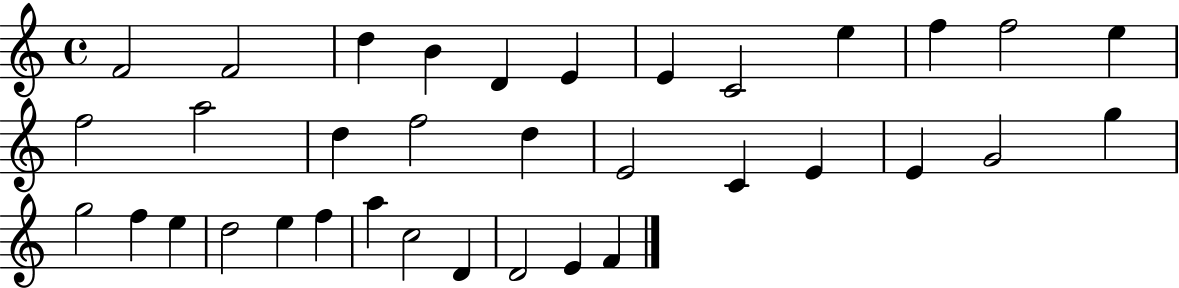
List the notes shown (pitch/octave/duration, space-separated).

F4/h F4/h D5/q B4/q D4/q E4/q E4/q C4/h E5/q F5/q F5/h E5/q F5/h A5/h D5/q F5/h D5/q E4/h C4/q E4/q E4/q G4/h G5/q G5/h F5/q E5/q D5/h E5/q F5/q A5/q C5/h D4/q D4/h E4/q F4/q